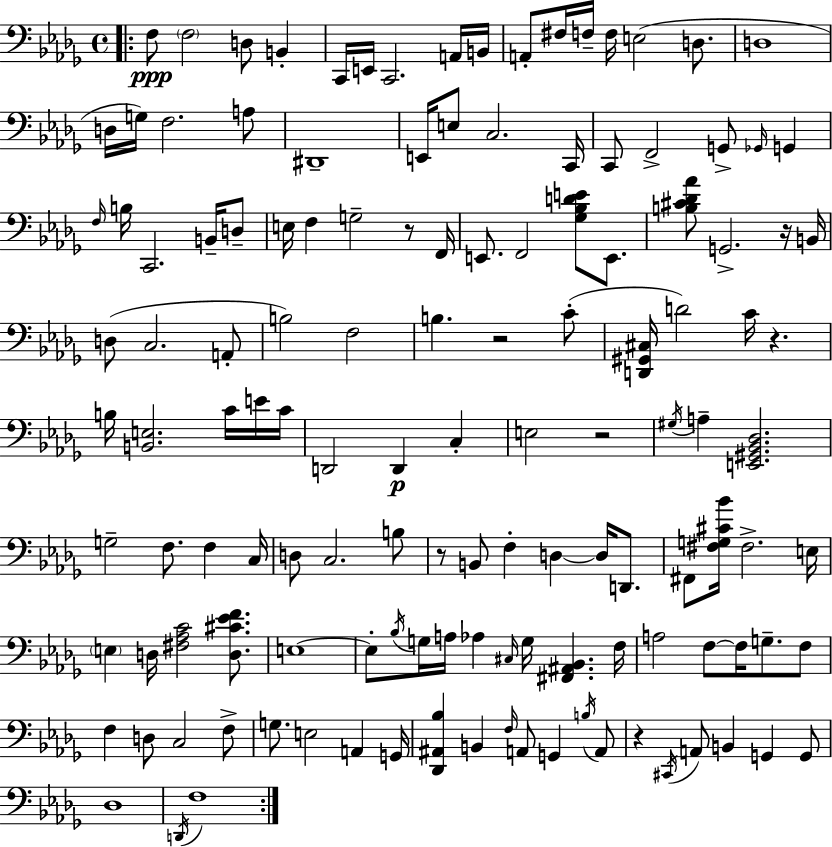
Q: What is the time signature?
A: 4/4